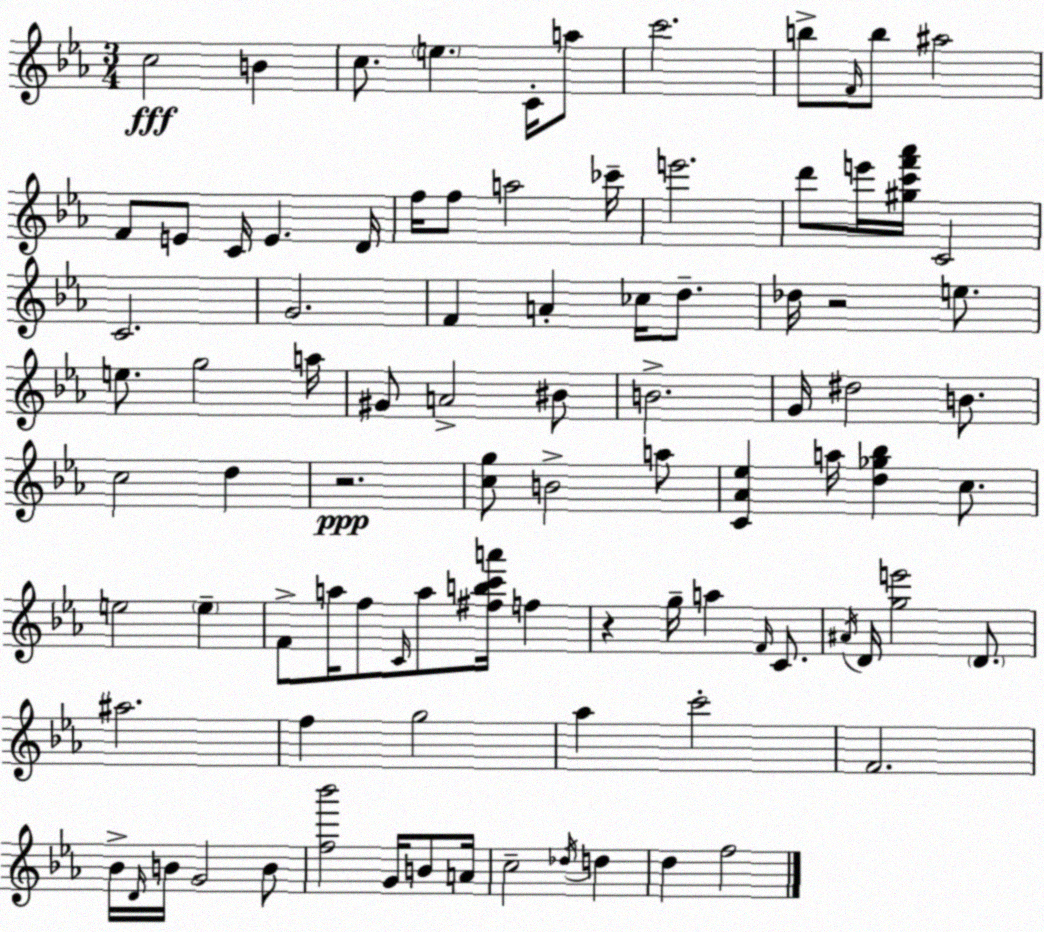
X:1
T:
M:3/4
L:1/8
K:Cm
!fff!c4 =B2 | c3/2 =e3 .C/2 =a | c'6 | !accent!=b {F/2} =b ^a4 |
F =E C/2 =E3 D/2 | f/2 f =a4 !tenuto!_c'/2 | =e'6 | d' =e'/2 [^gc'f'a']/2 C4 |
C6 | G6 | F2 .=A2 _c/2 !tenuto!d3/2 | _d/2 z4 =e3/2 |
=e3/2 g4 =a/2 | ^G !accent!=A4 ^B | !accent!=B6 | G/2 ^d4 =B3/2 |
c4 d2 | !ppp!z6 | [cg] !accent!=B4 =a | [CAe]2 =a/2 [d_gb]2 c3/2 |
=e4 !tenuto!=e2 | !accent!F =a/2 f {C/2} =a [^f=bc'=a']/2 =f2 | z2 !tenuto!g/2 =a2 {F/2} C3/2 | {/^A/2} D/2 [g=e']4 D3/2 |
^a6 | f2 g4 | a2 .c'4 | F6 |
!accent!B/2 {D/2} =B/2 G4 =B | [fb']4 G/2 =B =A/2 | !tenuto!c4 {/_d/2} =d2 | d2 f4 |]